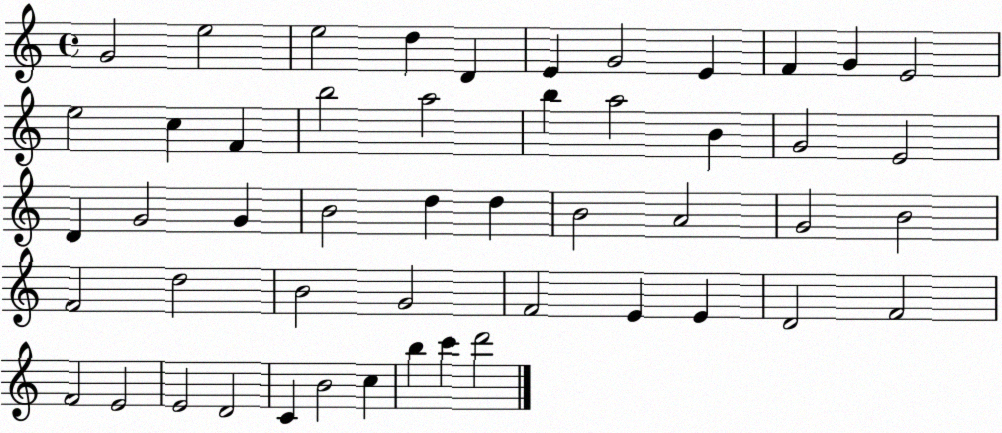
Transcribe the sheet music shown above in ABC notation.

X:1
T:
M:C
L:1/8
K:C
G4 e4 | e4 d2 D2 | E2 G4 E2 | F2 G2 E4 |
e4 c2 F2 | b4 a4 | b2 a4 B2 | G4 E4 |
D2 G4 G2 | B4 d2 d2 | B4 A4 | G4 B4 |
F4 d4 | B4 G4 | F4 E2 E2 | D4 F4 |
F4 E4 | E4 D4 | C2 B4 c2 | b2 c'2 d'4 |]